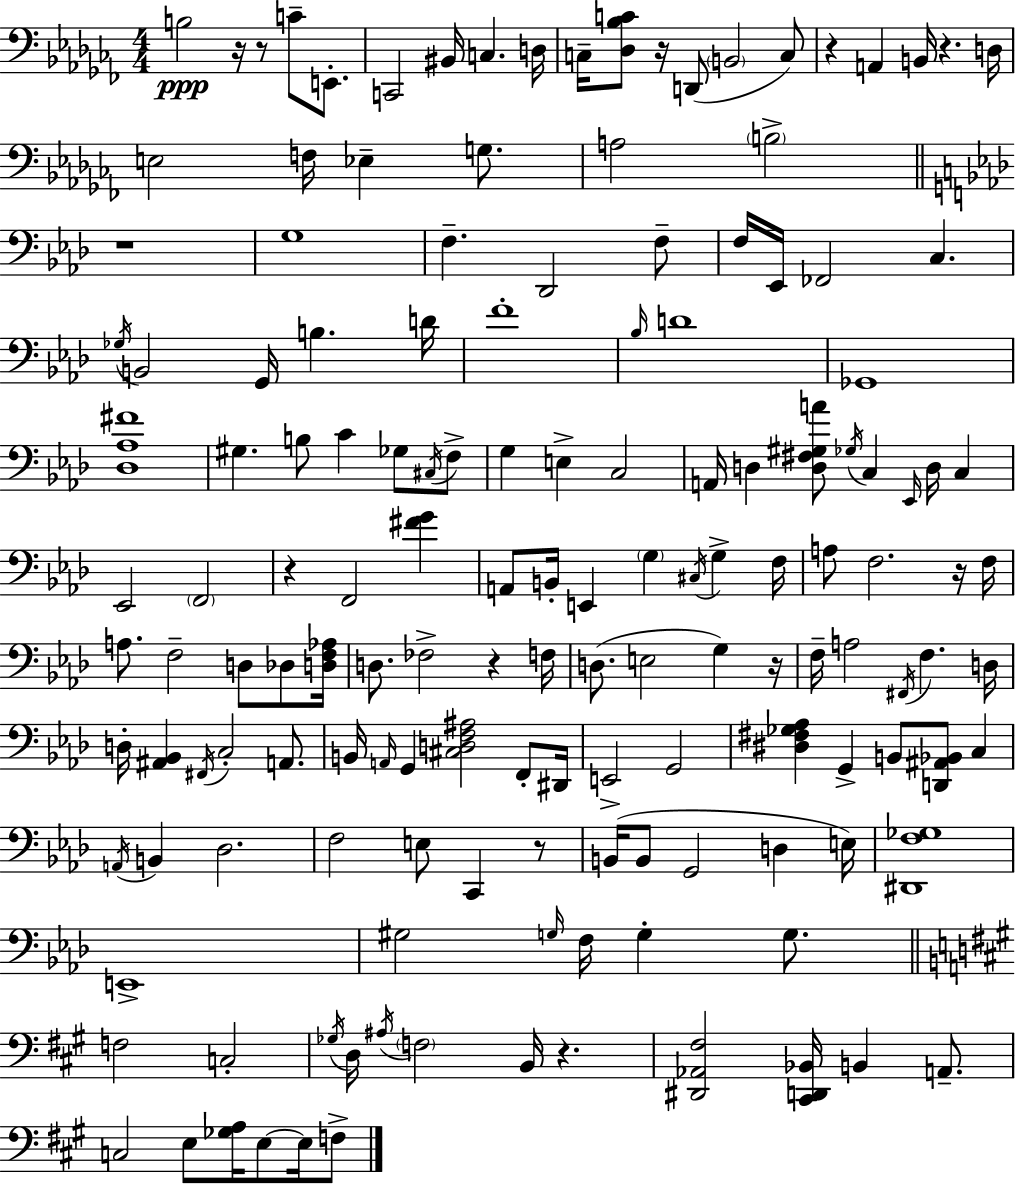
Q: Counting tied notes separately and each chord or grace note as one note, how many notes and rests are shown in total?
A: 151